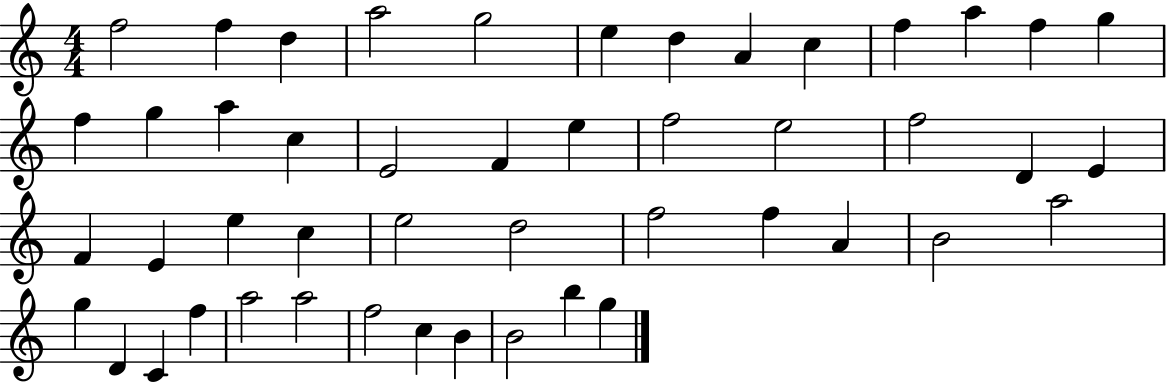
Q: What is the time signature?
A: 4/4